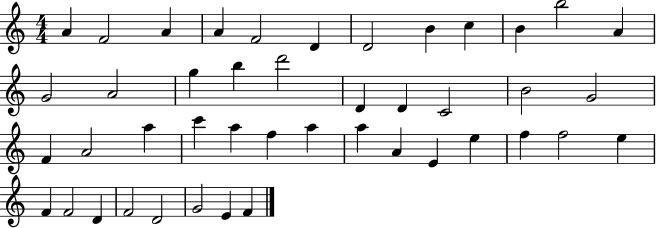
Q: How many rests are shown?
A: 0